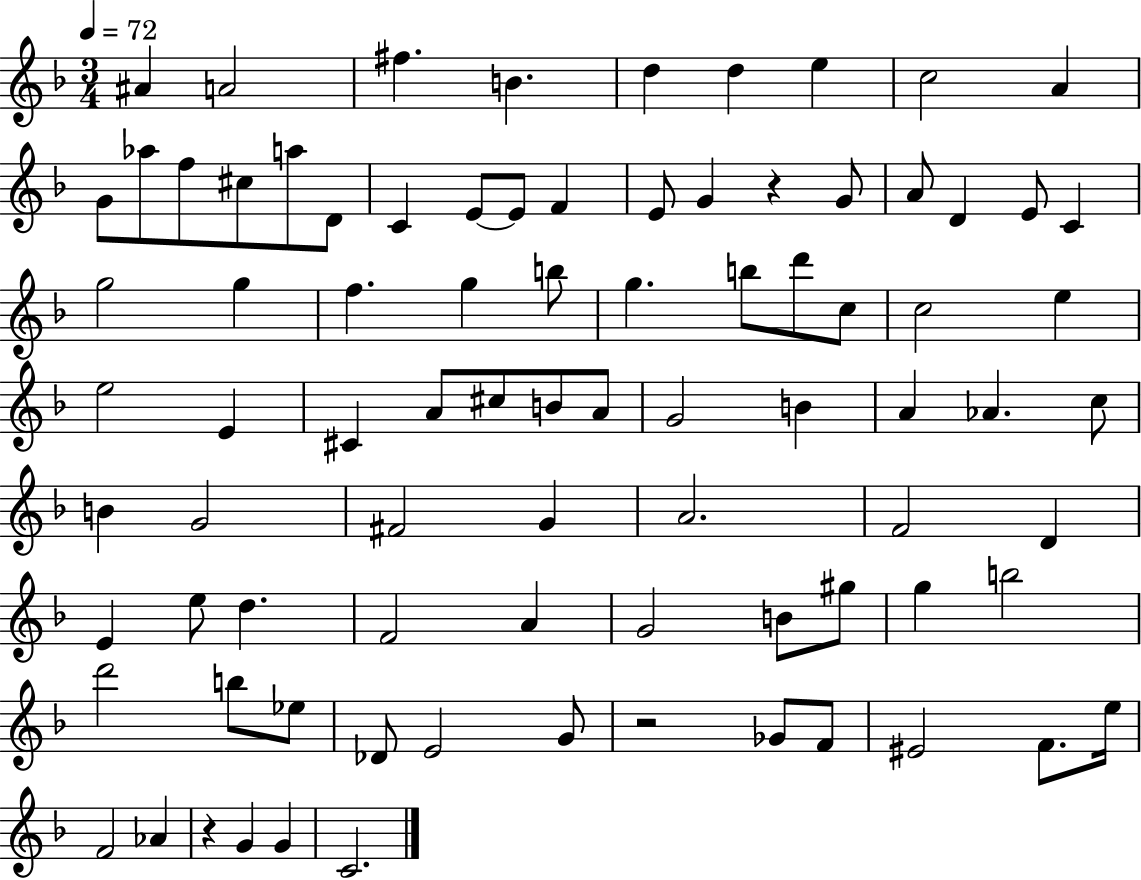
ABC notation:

X:1
T:
M:3/4
L:1/8
Q:1/4=72
K:F
^A2 =A4 | ^f3 =B3 | d2 d2 e2 | c4 A2 |
G _a f ^c =a D | C2 E- E F2 | E G2 z2 G | A D2 E C2 |
g4 g2 | f3 g2 =b | g3 =b d' c | c4 e2 |
e4 E2 | ^C2 A ^c =B A | G4 =B2 | A2 _A3 c |
=B2 G4 | ^F4 G2 | A6 | F4 D2 |
E2 e d3 | F4 A2 | G4 =B ^g | g2 =b4 |
d'4 =b _e | _D E4 G | z4 _G F | ^E4 F3/2 =e/2 |
F4 _A2 | z2 G2 G2 | C6 |]